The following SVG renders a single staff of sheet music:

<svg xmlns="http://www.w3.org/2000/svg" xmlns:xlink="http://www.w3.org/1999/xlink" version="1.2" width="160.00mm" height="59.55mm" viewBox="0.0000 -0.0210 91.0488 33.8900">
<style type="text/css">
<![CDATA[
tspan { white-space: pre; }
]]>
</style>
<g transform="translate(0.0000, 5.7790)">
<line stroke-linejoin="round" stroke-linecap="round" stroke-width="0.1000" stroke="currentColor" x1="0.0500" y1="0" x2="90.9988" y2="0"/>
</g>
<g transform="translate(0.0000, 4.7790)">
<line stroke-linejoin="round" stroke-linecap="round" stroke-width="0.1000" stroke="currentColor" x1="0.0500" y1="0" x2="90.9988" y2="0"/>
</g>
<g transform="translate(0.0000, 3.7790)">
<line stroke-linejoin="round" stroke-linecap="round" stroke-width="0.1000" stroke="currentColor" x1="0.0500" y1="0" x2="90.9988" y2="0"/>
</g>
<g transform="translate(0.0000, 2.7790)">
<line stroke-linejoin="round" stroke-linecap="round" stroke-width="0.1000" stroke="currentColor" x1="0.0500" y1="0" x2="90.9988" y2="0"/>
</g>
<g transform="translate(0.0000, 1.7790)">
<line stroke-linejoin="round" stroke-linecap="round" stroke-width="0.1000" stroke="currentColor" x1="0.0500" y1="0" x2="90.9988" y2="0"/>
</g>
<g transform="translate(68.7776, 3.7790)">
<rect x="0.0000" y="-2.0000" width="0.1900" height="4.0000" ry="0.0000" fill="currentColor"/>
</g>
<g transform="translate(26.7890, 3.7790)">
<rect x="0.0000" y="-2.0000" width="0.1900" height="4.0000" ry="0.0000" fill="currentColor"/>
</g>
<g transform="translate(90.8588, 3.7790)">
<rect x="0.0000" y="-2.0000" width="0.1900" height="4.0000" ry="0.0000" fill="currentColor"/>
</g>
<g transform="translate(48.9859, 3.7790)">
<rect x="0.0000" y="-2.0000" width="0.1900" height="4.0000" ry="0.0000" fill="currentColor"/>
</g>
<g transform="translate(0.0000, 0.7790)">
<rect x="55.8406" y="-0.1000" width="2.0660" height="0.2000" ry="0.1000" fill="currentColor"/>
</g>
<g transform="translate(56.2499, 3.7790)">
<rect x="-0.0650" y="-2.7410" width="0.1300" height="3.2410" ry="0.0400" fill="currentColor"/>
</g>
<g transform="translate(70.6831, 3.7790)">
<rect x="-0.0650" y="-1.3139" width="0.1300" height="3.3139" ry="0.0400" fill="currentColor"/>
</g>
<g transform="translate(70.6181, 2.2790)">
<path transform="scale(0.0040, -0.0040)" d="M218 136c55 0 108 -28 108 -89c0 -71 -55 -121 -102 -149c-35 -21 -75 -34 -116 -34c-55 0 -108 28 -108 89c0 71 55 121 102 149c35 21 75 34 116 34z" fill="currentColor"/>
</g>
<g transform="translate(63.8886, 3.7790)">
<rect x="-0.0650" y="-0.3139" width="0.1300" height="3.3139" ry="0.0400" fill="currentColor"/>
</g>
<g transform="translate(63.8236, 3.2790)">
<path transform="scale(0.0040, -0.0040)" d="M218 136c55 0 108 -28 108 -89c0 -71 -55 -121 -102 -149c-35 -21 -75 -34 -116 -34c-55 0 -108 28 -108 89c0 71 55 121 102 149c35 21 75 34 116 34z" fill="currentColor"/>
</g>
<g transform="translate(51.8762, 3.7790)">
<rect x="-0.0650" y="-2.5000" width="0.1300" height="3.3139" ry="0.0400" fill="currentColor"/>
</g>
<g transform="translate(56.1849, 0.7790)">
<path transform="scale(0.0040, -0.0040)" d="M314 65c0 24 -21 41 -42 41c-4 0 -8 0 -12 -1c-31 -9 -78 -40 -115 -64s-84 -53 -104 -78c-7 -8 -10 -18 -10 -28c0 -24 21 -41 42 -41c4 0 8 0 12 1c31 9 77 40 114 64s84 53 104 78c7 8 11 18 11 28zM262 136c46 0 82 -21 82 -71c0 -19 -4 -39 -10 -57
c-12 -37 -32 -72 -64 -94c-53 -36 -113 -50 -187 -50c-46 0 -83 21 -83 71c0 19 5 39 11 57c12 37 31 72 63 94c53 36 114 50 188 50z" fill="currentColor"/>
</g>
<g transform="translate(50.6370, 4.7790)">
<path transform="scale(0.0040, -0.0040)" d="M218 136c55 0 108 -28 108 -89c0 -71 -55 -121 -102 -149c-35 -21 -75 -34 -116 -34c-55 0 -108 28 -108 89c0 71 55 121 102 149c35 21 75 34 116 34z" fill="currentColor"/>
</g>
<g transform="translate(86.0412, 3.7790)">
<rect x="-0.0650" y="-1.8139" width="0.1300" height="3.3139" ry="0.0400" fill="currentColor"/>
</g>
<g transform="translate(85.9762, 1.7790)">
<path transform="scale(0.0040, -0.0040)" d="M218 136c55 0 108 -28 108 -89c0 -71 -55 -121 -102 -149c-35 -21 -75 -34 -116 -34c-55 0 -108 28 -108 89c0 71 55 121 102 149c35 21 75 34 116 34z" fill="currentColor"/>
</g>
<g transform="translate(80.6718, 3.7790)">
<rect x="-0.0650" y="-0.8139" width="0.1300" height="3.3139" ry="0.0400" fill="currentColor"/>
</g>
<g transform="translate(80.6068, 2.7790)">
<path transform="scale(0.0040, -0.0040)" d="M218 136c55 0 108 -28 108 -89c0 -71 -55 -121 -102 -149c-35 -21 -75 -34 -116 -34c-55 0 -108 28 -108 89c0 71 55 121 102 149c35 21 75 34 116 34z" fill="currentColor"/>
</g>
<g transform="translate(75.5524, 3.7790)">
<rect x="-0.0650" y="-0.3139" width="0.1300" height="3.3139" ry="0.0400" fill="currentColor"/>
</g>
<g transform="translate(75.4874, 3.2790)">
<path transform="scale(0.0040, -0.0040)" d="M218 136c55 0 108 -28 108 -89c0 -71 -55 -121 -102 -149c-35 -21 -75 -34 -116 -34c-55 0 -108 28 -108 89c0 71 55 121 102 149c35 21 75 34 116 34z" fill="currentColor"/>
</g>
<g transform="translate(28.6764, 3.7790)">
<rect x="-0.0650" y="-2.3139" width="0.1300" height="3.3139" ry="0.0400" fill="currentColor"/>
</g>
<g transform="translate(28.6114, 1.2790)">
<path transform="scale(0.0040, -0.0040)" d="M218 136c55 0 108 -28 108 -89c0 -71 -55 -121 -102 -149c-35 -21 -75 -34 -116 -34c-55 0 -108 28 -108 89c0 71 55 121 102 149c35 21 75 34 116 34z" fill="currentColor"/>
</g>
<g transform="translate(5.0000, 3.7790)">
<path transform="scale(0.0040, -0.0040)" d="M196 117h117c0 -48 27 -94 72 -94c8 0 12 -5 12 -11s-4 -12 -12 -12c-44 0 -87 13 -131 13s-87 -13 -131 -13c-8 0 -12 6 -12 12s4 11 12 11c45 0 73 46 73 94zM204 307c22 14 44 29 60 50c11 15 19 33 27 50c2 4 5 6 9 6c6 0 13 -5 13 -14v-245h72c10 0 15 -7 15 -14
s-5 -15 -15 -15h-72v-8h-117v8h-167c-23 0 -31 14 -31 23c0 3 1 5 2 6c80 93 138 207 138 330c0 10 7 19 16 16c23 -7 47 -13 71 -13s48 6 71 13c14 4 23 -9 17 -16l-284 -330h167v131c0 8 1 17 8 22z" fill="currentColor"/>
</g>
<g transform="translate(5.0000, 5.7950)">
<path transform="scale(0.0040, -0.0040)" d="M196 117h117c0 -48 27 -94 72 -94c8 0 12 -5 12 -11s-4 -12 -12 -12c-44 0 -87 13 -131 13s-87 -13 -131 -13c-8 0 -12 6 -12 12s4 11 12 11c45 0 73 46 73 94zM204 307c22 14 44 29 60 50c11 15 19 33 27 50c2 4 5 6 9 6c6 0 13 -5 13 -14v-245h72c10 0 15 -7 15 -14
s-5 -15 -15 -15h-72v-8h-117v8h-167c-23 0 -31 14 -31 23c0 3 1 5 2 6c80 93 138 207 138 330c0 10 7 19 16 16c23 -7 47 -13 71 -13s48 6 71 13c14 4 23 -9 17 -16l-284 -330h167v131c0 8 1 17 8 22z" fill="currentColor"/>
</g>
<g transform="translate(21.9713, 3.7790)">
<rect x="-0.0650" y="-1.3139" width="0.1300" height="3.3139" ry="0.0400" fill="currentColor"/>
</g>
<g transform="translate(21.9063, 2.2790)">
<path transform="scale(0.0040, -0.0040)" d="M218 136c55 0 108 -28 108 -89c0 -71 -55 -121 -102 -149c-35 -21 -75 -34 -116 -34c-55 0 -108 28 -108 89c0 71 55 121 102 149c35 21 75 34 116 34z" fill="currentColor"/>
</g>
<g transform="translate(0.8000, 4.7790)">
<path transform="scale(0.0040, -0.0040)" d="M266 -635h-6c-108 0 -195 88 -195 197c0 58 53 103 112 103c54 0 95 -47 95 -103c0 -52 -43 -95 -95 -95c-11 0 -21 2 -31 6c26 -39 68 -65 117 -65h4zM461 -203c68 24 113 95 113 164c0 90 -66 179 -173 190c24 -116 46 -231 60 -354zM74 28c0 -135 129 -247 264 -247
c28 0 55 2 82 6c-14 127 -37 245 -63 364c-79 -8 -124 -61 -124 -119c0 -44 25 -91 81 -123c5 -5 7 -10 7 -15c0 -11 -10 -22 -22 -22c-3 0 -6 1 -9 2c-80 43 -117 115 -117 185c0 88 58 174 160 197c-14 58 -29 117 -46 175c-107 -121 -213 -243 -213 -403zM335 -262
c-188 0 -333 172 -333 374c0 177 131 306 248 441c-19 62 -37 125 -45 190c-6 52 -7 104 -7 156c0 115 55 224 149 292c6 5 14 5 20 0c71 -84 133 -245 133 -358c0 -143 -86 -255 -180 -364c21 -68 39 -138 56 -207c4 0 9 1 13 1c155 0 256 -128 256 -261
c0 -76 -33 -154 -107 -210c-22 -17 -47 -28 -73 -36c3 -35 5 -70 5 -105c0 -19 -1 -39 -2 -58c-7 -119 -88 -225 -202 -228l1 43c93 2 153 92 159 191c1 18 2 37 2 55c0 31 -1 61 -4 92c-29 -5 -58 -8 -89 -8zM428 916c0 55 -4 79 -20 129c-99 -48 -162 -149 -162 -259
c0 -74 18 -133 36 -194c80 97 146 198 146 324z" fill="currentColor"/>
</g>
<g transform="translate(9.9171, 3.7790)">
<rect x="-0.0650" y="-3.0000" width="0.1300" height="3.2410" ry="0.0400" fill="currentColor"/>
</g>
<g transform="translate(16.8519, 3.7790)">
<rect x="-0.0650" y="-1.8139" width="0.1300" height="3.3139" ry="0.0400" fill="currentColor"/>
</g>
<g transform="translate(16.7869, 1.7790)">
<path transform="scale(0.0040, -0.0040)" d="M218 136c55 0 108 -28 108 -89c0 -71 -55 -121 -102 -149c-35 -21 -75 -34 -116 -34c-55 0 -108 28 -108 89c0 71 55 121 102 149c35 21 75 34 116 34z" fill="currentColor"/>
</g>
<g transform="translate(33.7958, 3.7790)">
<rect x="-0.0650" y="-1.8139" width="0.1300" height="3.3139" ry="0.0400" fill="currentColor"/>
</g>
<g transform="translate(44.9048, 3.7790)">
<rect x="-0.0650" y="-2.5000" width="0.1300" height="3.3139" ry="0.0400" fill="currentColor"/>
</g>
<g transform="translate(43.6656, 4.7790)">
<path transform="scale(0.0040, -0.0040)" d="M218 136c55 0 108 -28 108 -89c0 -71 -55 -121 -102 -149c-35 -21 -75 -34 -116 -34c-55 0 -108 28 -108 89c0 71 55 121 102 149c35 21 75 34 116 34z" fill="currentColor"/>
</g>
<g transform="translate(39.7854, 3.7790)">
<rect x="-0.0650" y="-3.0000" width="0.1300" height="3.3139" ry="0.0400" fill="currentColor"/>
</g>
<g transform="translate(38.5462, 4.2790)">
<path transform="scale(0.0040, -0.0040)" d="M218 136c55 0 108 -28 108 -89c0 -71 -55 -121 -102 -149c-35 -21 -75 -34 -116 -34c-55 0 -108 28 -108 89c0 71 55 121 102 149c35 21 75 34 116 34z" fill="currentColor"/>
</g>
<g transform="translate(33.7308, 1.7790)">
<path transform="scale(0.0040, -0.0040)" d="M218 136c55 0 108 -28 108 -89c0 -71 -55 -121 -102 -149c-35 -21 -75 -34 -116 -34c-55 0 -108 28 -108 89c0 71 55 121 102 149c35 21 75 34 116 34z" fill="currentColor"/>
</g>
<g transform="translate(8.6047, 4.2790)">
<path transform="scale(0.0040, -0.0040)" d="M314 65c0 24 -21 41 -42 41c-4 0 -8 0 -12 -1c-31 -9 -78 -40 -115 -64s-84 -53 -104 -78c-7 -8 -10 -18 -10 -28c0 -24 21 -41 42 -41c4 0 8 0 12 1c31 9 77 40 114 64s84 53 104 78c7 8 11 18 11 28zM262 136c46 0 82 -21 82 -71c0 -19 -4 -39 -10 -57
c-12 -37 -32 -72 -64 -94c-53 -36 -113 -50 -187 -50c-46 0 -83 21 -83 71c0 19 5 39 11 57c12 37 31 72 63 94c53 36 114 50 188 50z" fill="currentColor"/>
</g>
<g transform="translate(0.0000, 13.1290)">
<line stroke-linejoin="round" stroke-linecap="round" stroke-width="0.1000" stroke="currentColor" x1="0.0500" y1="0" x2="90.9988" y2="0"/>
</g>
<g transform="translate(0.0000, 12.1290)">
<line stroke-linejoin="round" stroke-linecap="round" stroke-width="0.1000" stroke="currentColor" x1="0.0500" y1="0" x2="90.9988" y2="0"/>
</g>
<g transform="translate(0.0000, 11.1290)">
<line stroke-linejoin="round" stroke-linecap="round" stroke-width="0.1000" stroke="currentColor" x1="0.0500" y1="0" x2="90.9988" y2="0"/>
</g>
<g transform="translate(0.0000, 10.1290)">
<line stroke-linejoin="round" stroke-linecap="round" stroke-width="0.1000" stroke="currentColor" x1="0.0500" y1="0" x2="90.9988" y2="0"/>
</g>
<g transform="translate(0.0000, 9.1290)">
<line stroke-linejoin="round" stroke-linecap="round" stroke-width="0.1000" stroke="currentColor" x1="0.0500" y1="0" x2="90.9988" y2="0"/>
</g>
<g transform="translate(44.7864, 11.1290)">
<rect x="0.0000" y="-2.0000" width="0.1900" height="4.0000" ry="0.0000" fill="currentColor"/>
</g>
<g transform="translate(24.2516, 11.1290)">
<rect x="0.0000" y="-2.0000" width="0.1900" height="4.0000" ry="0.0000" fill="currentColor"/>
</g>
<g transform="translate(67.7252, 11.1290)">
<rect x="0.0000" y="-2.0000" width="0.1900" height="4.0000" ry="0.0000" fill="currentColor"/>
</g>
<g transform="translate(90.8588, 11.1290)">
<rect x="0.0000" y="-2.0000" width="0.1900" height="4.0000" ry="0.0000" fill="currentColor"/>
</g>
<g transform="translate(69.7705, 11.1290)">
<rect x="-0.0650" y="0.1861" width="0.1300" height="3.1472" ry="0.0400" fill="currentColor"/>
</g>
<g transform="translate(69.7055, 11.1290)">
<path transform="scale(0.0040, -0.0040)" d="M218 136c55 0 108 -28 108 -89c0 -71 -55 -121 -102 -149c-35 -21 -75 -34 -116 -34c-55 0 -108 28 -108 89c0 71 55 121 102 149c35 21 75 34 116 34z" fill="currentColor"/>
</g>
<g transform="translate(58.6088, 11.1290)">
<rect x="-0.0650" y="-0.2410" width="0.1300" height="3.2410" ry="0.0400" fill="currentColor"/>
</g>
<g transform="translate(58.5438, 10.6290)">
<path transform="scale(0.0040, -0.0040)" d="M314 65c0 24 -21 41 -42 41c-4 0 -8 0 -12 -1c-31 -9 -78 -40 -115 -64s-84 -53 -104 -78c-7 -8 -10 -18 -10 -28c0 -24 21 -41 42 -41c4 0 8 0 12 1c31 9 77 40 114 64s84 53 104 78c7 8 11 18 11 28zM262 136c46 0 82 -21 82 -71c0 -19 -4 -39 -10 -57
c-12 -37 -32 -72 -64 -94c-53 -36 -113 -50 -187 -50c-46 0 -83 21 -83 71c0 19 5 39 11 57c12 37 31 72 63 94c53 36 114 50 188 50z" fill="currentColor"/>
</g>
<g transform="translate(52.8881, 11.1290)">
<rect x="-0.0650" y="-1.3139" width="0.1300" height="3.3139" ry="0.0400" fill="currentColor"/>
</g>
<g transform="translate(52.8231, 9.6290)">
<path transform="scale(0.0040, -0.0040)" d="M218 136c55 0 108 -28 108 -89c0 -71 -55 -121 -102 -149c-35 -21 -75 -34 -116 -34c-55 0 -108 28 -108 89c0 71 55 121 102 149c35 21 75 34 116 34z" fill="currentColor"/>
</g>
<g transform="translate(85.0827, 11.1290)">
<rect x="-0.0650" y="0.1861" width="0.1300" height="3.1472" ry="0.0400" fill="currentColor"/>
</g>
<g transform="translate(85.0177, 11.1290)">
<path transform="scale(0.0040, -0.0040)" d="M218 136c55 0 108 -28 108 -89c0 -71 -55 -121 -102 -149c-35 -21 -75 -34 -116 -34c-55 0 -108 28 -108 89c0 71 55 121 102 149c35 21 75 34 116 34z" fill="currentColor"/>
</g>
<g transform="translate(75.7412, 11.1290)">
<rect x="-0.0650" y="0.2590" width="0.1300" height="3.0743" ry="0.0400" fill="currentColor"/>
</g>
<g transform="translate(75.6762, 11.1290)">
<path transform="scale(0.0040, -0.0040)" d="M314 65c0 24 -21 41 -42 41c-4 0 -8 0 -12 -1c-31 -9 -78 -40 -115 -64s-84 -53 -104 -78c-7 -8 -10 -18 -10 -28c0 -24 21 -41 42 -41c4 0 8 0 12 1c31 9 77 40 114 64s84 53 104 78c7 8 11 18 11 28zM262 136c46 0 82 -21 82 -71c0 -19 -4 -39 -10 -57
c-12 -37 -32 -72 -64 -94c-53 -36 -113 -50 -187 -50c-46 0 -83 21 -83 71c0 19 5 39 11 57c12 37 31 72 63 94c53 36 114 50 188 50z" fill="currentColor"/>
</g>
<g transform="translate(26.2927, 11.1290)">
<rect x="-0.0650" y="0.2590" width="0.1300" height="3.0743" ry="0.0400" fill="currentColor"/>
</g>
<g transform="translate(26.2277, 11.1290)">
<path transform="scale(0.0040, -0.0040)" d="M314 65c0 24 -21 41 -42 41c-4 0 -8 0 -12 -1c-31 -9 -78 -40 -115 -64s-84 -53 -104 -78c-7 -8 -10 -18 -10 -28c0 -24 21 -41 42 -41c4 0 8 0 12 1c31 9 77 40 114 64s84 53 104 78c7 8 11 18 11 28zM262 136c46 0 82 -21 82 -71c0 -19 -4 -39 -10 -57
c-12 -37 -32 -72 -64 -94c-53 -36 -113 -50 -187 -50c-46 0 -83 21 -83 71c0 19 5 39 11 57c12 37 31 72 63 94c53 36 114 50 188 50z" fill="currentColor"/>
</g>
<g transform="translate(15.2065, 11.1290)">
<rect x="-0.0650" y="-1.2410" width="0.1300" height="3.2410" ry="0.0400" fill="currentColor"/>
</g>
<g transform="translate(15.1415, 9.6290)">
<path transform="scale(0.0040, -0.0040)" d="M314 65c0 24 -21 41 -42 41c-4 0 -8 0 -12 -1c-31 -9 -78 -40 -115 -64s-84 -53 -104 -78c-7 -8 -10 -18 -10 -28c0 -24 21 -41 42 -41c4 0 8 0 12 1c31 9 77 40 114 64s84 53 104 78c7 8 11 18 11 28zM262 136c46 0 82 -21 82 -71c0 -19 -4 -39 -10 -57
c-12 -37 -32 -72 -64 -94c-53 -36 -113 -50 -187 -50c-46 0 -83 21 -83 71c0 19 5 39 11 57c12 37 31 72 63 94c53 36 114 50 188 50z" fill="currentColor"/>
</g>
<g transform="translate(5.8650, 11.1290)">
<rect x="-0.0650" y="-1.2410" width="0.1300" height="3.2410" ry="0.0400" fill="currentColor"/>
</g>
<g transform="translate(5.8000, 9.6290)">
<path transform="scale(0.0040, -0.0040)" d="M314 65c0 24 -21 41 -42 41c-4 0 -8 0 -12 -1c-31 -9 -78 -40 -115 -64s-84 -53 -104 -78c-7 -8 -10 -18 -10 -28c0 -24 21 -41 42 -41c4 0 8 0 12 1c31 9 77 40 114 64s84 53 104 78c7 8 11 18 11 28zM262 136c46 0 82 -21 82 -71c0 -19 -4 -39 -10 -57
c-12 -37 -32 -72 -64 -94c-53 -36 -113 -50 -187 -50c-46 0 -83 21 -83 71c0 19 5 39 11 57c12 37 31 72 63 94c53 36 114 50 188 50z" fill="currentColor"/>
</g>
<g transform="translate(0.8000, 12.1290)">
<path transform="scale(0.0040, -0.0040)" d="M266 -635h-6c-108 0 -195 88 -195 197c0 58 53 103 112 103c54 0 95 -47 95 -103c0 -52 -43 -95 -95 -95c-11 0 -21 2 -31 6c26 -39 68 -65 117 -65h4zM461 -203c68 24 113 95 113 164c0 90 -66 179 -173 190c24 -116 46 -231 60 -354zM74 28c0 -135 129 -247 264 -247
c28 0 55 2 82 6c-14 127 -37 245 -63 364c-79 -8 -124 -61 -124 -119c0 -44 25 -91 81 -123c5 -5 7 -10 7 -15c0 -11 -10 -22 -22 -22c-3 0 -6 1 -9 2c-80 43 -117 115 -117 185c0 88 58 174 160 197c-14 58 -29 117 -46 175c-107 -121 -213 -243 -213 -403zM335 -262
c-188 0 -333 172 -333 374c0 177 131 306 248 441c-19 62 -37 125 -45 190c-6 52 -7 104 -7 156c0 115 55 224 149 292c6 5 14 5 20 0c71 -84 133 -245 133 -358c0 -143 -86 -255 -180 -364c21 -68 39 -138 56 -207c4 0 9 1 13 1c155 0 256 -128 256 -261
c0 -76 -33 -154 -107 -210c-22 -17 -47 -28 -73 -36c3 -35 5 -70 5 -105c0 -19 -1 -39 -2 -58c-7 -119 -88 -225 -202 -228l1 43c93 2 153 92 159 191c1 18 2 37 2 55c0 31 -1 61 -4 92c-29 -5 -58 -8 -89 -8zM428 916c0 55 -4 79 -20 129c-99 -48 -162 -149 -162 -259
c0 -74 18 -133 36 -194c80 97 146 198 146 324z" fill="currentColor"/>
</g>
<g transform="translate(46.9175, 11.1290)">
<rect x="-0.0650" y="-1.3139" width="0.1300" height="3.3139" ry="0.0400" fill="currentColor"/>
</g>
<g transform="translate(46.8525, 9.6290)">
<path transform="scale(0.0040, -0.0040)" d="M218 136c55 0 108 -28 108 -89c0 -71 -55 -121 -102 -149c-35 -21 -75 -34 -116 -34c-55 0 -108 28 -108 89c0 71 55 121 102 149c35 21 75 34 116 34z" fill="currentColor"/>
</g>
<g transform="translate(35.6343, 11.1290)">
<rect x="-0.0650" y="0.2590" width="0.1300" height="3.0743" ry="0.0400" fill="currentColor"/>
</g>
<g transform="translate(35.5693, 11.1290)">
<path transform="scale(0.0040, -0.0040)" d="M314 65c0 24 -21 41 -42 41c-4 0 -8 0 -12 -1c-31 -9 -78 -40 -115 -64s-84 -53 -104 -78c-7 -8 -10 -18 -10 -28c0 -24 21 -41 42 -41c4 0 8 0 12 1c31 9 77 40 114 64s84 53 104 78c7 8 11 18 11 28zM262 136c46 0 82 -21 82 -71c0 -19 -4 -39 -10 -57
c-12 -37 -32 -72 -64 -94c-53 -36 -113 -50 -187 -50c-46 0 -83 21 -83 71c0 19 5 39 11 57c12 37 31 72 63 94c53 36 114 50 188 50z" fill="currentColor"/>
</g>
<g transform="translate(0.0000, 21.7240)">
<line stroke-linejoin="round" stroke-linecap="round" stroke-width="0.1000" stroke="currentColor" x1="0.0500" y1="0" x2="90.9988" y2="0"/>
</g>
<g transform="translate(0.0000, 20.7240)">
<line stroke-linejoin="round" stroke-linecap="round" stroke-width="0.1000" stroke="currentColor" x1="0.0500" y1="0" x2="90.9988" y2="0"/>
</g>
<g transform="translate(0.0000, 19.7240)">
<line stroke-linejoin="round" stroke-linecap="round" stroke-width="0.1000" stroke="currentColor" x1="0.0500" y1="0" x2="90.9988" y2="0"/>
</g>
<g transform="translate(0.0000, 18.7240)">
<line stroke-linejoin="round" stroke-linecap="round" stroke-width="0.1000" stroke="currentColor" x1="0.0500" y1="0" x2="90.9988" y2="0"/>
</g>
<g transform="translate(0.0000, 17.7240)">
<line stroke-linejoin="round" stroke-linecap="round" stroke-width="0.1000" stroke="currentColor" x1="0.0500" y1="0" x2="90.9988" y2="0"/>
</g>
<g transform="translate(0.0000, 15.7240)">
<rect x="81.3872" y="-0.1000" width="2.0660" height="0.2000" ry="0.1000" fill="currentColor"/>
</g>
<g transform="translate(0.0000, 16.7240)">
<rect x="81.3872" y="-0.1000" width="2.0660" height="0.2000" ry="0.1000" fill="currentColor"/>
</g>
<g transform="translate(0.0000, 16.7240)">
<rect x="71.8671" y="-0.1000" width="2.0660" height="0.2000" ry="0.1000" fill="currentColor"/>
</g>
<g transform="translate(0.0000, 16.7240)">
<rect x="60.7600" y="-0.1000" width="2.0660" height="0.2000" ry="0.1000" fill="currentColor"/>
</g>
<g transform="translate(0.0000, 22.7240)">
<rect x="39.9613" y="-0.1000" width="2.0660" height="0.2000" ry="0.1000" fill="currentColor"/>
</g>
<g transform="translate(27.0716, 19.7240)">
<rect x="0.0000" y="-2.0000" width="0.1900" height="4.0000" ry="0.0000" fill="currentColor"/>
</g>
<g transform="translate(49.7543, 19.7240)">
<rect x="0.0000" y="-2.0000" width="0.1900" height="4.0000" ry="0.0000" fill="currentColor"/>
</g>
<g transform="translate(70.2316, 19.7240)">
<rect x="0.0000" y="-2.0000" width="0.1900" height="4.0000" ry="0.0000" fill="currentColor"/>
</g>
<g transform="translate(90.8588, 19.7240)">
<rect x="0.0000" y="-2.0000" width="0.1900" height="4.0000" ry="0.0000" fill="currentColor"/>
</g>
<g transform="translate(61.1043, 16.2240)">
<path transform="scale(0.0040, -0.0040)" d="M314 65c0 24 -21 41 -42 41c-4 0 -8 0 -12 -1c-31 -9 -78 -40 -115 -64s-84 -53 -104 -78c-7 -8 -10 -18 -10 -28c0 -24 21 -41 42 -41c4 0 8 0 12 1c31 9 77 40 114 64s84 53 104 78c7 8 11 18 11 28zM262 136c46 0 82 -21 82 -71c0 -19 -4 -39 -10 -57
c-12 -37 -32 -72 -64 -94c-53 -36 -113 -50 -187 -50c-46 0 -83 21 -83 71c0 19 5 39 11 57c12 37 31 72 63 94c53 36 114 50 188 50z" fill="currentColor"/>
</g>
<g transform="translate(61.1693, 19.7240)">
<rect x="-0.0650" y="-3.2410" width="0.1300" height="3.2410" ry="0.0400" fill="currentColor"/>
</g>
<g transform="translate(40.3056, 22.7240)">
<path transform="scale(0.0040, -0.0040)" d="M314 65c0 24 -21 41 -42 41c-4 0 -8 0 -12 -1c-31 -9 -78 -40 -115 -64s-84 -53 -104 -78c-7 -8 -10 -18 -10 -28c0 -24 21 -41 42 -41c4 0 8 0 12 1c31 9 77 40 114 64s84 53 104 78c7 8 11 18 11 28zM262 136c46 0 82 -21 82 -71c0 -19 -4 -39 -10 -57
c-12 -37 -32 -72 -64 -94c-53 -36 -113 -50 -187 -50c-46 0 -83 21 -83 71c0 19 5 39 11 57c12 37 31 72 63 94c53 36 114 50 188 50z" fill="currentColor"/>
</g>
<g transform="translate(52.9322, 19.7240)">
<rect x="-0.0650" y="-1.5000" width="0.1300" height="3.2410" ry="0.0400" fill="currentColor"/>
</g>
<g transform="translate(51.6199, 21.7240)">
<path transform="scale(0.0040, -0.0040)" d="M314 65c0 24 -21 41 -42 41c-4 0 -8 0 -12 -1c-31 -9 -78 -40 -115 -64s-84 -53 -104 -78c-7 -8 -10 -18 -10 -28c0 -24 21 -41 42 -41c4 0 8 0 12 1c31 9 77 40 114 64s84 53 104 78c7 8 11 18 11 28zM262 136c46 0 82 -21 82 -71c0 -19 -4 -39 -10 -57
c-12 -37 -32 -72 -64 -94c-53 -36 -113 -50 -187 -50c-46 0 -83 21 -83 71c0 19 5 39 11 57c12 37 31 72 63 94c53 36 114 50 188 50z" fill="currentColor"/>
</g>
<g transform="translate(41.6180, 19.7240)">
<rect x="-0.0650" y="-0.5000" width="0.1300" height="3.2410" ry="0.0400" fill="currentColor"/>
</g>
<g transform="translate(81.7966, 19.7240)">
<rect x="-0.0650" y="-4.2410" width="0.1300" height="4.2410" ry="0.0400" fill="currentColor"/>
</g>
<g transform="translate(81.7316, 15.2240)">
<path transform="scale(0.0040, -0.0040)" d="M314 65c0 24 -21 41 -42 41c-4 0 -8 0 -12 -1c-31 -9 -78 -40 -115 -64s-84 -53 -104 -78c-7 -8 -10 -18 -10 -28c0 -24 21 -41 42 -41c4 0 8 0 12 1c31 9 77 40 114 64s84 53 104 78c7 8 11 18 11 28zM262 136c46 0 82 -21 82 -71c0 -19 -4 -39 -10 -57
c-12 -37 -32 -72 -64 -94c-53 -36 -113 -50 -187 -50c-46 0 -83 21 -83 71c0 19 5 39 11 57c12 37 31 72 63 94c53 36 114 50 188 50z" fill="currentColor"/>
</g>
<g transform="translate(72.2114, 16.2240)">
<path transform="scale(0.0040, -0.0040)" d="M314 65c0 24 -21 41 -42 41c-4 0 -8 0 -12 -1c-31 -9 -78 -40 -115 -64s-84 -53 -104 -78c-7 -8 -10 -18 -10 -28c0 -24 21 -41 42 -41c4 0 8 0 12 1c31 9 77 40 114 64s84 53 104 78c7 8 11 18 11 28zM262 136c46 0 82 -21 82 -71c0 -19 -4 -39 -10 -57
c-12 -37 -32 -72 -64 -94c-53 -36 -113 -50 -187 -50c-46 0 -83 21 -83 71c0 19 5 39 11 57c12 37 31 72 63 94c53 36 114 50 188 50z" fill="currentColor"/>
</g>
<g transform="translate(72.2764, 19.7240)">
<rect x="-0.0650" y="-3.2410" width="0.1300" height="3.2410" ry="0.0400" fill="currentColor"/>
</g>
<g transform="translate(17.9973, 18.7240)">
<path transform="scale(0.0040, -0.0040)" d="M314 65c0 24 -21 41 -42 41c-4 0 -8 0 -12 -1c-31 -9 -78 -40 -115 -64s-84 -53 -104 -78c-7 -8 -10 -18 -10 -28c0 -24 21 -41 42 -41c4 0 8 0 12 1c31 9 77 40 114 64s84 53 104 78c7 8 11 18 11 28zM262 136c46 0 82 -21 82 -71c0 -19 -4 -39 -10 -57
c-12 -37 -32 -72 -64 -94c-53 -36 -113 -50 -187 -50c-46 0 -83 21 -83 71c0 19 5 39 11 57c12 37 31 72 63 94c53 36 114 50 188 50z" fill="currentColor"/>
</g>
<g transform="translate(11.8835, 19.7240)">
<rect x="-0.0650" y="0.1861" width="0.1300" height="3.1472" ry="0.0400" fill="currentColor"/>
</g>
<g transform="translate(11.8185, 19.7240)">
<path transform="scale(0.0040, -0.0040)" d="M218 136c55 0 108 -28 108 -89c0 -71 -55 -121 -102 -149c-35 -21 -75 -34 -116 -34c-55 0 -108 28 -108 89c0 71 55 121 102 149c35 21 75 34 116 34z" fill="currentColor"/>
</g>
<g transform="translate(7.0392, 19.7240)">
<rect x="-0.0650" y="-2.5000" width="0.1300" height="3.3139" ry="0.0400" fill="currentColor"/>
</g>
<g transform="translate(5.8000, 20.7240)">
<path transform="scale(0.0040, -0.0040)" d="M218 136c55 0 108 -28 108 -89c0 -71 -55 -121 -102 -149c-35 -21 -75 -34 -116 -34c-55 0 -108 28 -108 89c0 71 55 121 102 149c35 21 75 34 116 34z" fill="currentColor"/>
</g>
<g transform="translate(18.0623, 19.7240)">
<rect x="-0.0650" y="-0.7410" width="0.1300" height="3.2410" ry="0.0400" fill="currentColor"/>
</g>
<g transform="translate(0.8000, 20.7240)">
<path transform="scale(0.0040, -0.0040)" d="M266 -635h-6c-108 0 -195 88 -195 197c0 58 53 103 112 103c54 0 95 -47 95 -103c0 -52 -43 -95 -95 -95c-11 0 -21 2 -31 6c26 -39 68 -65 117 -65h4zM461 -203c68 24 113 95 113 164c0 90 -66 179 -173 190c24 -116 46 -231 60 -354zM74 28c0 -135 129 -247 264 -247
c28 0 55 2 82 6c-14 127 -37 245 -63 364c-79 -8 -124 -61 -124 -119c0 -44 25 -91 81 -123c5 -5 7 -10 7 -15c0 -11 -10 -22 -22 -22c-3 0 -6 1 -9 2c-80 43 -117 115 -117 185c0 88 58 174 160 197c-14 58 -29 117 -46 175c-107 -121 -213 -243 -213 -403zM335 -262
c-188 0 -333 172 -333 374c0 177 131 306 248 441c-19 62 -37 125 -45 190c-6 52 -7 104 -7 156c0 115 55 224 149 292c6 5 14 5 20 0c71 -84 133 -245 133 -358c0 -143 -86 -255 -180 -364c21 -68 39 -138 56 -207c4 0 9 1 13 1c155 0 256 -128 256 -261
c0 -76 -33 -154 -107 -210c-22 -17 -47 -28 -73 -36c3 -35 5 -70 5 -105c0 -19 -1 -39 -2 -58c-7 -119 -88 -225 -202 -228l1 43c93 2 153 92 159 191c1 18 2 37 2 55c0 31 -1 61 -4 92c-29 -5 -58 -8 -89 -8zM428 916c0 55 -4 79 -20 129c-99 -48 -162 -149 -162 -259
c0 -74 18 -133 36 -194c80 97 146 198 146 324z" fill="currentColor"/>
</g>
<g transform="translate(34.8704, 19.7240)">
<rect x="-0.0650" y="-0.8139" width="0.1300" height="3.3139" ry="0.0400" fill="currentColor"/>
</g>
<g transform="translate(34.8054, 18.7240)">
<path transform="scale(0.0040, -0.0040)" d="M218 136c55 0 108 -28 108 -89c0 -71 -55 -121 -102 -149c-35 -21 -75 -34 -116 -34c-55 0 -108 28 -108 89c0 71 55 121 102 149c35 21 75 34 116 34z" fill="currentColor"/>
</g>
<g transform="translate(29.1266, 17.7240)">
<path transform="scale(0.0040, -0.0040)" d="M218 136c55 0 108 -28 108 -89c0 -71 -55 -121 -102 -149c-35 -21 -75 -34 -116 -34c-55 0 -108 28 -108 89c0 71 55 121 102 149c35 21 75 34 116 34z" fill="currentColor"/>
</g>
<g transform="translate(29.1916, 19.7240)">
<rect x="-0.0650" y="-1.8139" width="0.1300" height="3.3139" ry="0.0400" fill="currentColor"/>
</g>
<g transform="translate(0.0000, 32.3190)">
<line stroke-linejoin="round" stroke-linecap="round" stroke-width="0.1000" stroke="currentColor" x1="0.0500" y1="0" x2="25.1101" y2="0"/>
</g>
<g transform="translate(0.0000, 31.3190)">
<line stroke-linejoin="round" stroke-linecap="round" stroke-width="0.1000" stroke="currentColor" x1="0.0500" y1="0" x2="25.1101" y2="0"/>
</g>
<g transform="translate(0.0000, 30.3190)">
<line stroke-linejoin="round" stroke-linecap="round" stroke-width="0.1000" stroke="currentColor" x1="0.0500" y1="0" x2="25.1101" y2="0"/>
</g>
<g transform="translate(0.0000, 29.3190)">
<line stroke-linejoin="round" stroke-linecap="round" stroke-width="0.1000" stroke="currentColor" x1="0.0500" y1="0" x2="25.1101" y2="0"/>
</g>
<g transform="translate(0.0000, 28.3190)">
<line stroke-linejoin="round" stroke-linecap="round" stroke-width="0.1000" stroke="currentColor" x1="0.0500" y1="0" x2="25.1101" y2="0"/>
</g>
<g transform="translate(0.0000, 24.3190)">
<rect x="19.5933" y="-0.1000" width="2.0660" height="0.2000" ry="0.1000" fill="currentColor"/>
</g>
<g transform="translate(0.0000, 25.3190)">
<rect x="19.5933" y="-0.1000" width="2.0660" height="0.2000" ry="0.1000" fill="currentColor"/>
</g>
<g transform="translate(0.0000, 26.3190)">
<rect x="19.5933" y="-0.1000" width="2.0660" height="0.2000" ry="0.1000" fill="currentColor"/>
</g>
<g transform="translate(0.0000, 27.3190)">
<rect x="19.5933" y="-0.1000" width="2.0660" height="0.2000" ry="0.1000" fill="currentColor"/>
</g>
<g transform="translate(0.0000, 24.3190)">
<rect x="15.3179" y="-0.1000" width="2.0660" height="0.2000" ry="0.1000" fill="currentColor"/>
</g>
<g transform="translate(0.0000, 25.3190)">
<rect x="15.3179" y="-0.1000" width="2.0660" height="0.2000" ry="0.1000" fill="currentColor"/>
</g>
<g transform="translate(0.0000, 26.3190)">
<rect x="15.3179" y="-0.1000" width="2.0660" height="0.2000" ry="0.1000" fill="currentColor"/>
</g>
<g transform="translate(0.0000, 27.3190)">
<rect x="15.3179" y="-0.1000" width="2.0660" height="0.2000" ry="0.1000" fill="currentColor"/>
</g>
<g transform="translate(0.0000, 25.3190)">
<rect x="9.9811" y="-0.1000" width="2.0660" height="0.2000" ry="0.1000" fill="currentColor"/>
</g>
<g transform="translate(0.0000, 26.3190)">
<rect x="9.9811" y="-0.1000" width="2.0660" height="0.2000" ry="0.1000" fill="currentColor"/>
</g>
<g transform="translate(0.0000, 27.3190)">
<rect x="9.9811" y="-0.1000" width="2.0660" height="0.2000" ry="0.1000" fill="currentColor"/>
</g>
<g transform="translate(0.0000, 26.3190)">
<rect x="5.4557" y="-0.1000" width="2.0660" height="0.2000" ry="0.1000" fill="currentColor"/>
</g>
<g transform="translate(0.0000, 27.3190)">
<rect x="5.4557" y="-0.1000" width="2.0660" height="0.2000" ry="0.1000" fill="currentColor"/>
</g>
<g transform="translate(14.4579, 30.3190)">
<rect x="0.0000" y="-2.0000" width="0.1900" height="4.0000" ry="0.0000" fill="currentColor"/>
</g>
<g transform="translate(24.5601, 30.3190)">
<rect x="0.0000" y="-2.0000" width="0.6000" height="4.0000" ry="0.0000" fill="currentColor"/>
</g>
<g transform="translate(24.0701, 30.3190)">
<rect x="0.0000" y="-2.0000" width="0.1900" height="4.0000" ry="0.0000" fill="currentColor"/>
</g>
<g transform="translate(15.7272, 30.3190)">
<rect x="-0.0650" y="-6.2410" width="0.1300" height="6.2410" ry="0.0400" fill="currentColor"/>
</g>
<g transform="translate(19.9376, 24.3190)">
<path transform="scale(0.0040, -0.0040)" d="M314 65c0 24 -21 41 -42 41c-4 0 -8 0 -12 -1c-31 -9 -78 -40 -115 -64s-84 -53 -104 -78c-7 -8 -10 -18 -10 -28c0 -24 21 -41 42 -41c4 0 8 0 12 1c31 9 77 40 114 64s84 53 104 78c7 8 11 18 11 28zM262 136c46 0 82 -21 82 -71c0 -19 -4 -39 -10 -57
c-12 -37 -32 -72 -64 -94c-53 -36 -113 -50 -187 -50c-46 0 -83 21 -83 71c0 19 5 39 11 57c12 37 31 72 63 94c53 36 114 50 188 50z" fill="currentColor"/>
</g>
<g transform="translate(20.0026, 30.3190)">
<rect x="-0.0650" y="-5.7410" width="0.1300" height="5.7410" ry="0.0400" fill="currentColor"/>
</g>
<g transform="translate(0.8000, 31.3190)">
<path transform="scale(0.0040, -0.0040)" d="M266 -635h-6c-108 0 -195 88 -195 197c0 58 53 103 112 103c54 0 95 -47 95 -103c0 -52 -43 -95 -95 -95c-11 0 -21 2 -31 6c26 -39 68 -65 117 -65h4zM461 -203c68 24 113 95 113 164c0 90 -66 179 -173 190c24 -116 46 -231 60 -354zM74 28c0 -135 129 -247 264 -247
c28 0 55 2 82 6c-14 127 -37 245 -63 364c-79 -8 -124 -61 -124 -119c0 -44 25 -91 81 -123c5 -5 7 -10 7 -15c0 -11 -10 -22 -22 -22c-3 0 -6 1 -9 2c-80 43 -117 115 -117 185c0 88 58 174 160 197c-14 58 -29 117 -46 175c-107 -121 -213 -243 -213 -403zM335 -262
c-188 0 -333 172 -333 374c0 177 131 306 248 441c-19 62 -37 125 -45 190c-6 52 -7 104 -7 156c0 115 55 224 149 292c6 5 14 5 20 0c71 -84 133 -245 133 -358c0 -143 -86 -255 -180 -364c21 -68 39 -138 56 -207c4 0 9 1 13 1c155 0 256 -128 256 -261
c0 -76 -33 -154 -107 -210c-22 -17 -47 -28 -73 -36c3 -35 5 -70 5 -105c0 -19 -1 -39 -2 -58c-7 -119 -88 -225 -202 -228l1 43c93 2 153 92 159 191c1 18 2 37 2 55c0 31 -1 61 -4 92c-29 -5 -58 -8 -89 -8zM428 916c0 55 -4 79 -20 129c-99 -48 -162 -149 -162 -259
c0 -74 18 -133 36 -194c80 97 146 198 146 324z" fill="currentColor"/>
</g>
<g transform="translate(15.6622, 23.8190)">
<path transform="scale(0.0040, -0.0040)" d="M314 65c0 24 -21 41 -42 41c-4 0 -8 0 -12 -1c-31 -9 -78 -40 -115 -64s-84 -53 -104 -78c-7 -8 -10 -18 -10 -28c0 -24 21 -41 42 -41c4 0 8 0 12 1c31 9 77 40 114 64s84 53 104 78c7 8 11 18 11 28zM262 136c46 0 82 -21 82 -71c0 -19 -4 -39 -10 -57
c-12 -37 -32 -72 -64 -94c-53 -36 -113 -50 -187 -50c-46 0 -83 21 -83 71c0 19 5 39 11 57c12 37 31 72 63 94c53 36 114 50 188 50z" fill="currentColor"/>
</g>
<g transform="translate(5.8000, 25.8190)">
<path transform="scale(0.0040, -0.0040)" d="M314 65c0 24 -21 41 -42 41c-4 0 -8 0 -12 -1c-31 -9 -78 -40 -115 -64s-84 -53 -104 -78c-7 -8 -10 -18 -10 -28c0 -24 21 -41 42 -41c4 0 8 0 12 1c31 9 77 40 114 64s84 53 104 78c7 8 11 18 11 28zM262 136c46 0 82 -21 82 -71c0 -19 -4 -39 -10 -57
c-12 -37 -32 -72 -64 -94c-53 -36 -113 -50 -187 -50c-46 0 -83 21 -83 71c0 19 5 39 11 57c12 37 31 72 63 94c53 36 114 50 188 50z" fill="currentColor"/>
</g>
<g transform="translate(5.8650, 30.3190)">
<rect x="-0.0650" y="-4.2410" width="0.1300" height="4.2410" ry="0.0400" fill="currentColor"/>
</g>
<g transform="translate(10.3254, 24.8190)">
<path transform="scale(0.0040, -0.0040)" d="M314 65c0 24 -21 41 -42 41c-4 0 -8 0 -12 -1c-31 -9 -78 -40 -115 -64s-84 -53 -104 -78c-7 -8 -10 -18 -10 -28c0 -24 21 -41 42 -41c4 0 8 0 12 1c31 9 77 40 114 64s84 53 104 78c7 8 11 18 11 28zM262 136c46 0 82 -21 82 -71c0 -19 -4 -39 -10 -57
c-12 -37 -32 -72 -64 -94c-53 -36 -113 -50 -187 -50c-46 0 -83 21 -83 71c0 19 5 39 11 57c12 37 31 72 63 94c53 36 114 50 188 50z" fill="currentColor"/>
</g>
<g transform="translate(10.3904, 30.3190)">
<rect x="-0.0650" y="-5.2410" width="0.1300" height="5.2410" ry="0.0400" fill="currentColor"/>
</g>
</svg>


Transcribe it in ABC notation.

X:1
T:
M:4/4
L:1/8
K:C
A4 f2 e2 | g2 f2 A2 G2 | G2 a4 c2 | e2 c2 d2 f2 |
e4 e4 | B4 B4 | e2 e2 c4 | B2 B4 B2 |
G2 B2 d4 | f2 d2 C4 | E4 b4 | b4 d'4 |
d'4 f'4 | a'4 g'4 |]